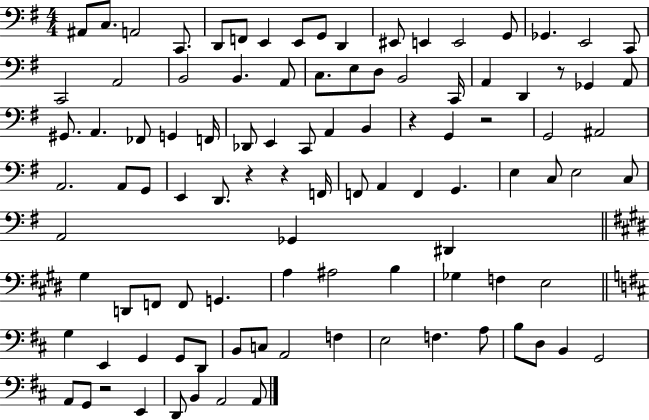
A#2/e C3/e. A2/h C2/e. D2/e F2/e E2/q E2/e G2/e D2/q E#2/e E2/q E2/h G2/e Gb2/q. E2/h C2/e C2/h A2/h B2/h B2/q. A2/e C3/e. E3/e D3/e B2/h C2/s A2/q D2/q R/e Gb2/q A2/e G#2/e. A2/q. Fb2/e G2/q F2/s Db2/e E2/q C2/e A2/q B2/q R/q G2/q R/h G2/h A#2/h A2/h. A2/e G2/e E2/q D2/e. R/q R/q F2/s F2/e A2/q F2/q G2/q. E3/q C3/e E3/h C3/e A2/h Gb2/q D#2/q G#3/q D2/e F2/e F2/e G2/q. A3/q A#3/h B3/q Gb3/q F3/q E3/h G3/q E2/q G2/q G2/e D2/e B2/e C3/e A2/h F3/q E3/h F3/q. A3/e B3/e D3/e B2/q G2/h A2/e G2/e R/h E2/q D2/e B2/q A2/h A2/e